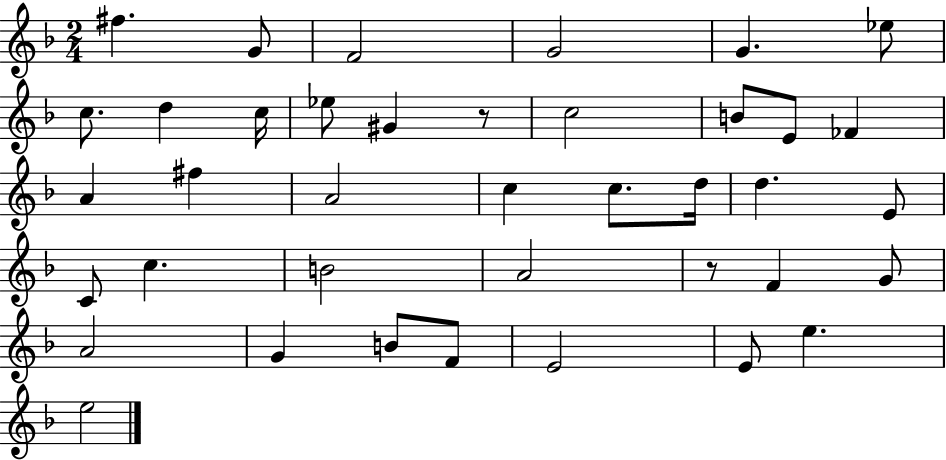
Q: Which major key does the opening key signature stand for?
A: F major